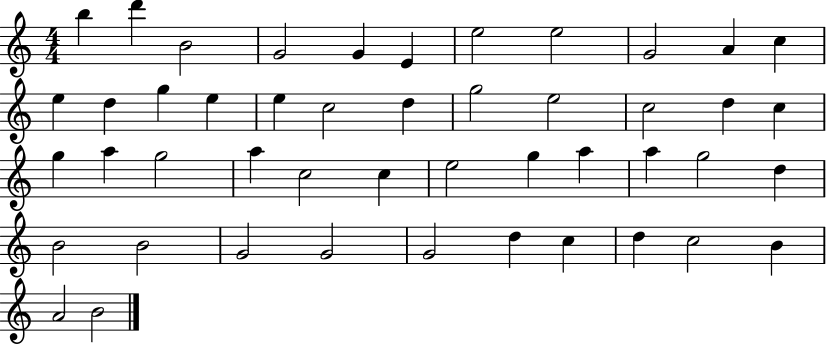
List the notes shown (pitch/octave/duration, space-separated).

B5/q D6/q B4/h G4/h G4/q E4/q E5/h E5/h G4/h A4/q C5/q E5/q D5/q G5/q E5/q E5/q C5/h D5/q G5/h E5/h C5/h D5/q C5/q G5/q A5/q G5/h A5/q C5/h C5/q E5/h G5/q A5/q A5/q G5/h D5/q B4/h B4/h G4/h G4/h G4/h D5/q C5/q D5/q C5/h B4/q A4/h B4/h